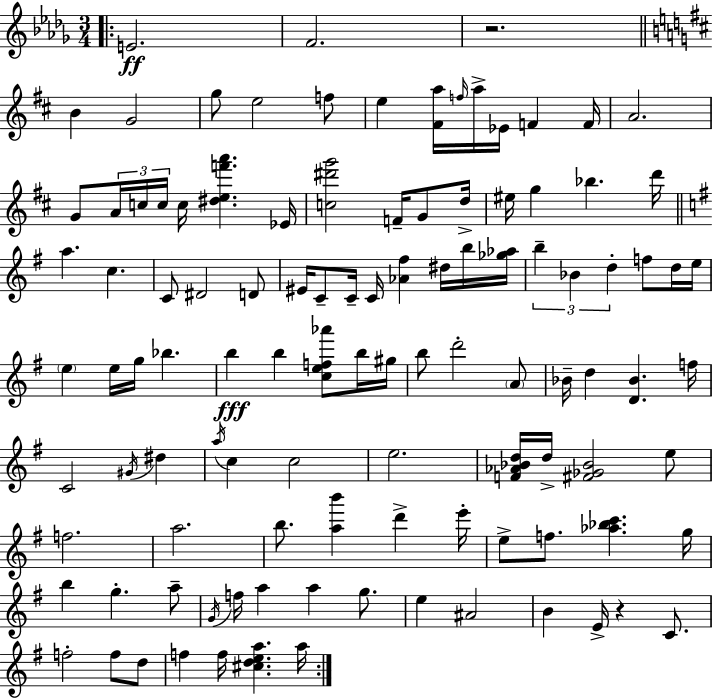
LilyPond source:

{
  \clef treble
  \numericTimeSignature
  \time 3/4
  \key bes \minor
  \repeat volta 2 { \bar ".|:" e'2.\ff | f'2. | r2. | \bar "||" \break \key b \minor b'4 g'2 | g''8 e''2 f''8 | e''4 <fis' a''>16 \grace { f''16 } a''16-> ees'16 f'4 f'16 | a'2. | \break g'8 \tuplet 3/2 { a'16 c''16 c''16 } c''16 <dis'' e'' f''' a'''>4. ees'16 | <c'' dis''' g'''>2 f'16-- g'8 d''16-> | eis''16 g''4 bes''4. d'''16 | \bar "||" \break \key e \minor a''4. c''4. | c'8 dis'2 d'8 | eis'16 c'8-- c'16-- c'16 <aes' fis''>4 dis''16 b''16 <ges'' aes''>16 | \tuplet 3/2 { b''4-- bes'4 d''4-. } f''8 d''16 e''16 | \break \parenthesize e''4 e''16 g''16 bes''4. | b''4\fff b''4 <c'' e'' f'' aes'''>8 b''16 gis''16 | b''8 d'''2-. \parenthesize a'8 | bes'16-- d''4 <d' bes'>4. f''16 | \break c'2 \acciaccatura { gis'16 } dis''4 | \acciaccatura { a''16 } c''4 c''2 | e''2. | <f' aes' bes' d''>16 d''16-> <fis' ges' bes'>2 e''8 | \break f''2. | a''2. | b''8. <a'' b'''>4 d'''4-> e'''16-. | e''8-> f''8. <aes'' bes'' c'''>4. g''16 | \break b''4 g''4.-. a''8-- | \acciaccatura { g'16 } f''16 a''4 a''4 g''8. | e''4 ais'2 | b'4 e'16-> r4 c'8. | \break f''2-. f''8 d''8 | f''4 f''16 <cis'' d'' e'' a''>4. a''16 | }
}